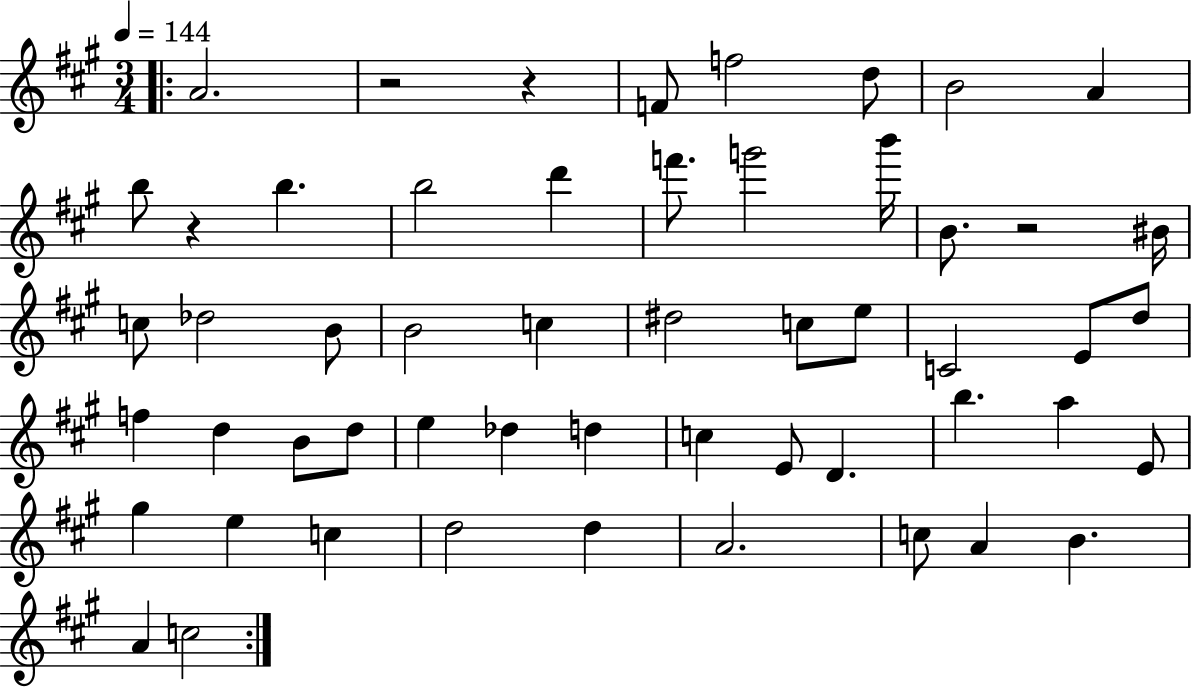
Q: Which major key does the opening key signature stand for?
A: A major